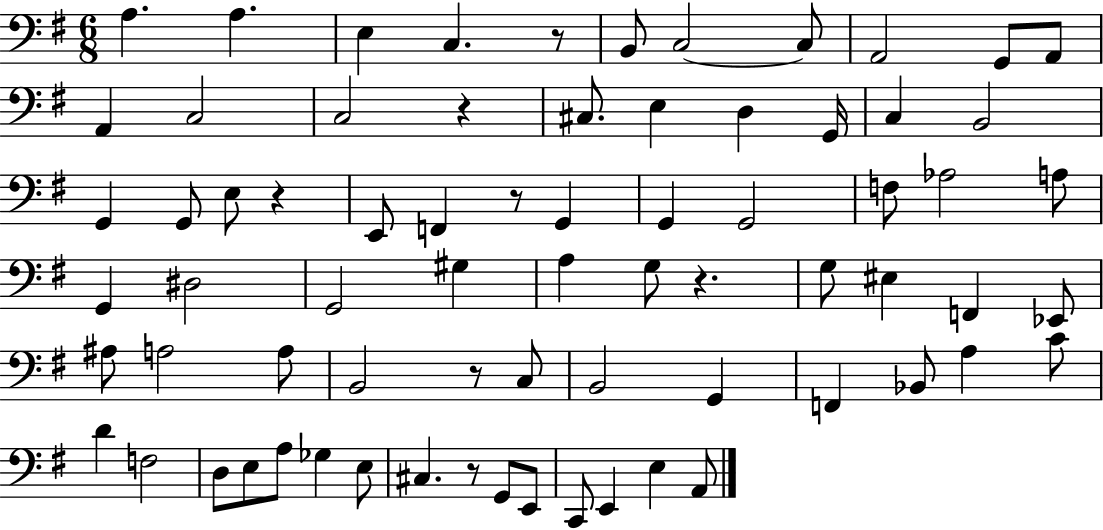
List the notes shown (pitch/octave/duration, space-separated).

A3/q. A3/q. E3/q C3/q. R/e B2/e C3/h C3/e A2/h G2/e A2/e A2/q C3/h C3/h R/q C#3/e. E3/q D3/q G2/s C3/q B2/h G2/q G2/e E3/e R/q E2/e F2/q R/e G2/q G2/q G2/h F3/e Ab3/h A3/e G2/q D#3/h G2/h G#3/q A3/q G3/e R/q. G3/e E#3/q F2/q Eb2/e A#3/e A3/h A3/e B2/h R/e C3/e B2/h G2/q F2/q Bb2/e A3/q C4/e D4/q F3/h D3/e E3/e A3/e Gb3/q E3/e C#3/q. R/e G2/e E2/e C2/e E2/q E3/q A2/e